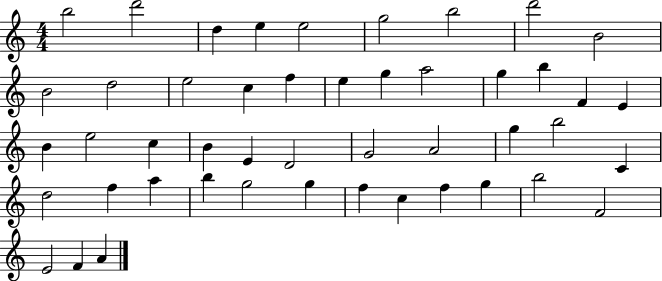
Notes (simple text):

B5/h D6/h D5/q E5/q E5/h G5/h B5/h D6/h B4/h B4/h D5/h E5/h C5/q F5/q E5/q G5/q A5/h G5/q B5/q F4/q E4/q B4/q E5/h C5/q B4/q E4/q D4/h G4/h A4/h G5/q B5/h C4/q D5/h F5/q A5/q B5/q G5/h G5/q F5/q C5/q F5/q G5/q B5/h F4/h E4/h F4/q A4/q